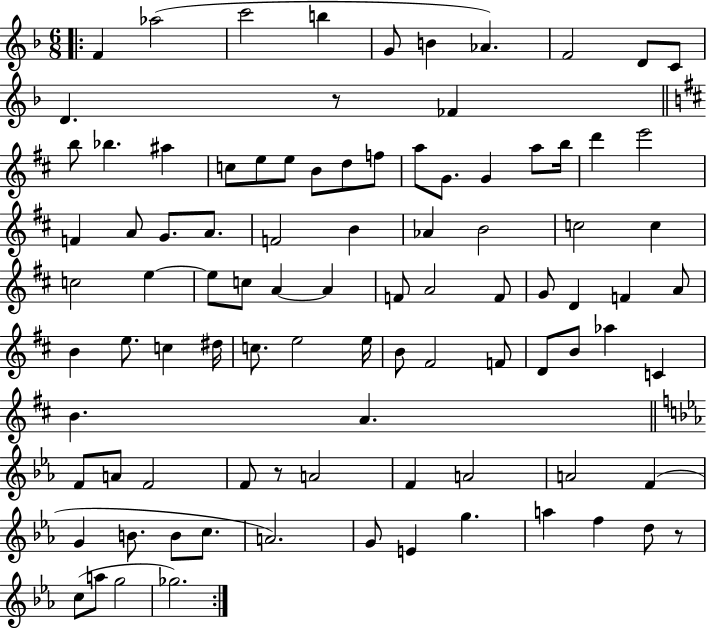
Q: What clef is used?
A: treble